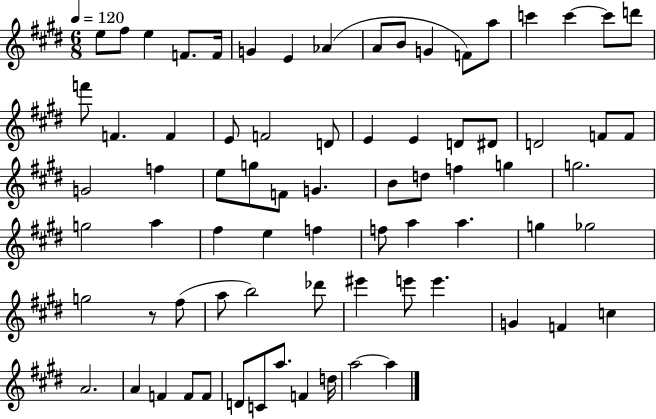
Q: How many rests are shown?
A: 1